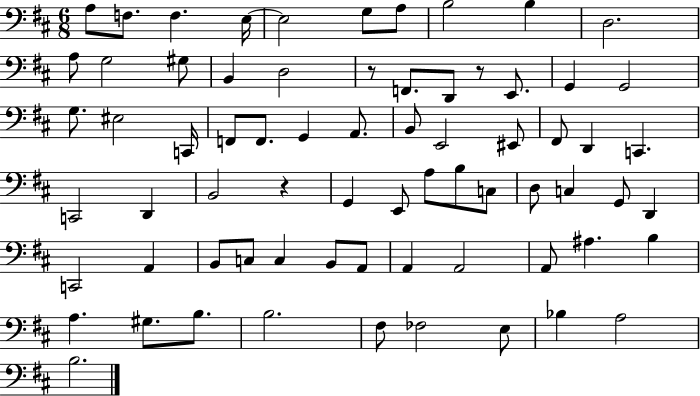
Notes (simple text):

A3/e F3/e. F3/q. E3/s E3/h G3/e A3/e B3/h B3/q D3/h. A3/e G3/h G#3/e B2/q D3/h R/e F2/e. D2/e R/e E2/e. G2/q G2/h G3/e. E#3/h C2/s F2/e F2/e. G2/q A2/e. B2/e E2/h E#2/e F#2/e D2/q C2/q. C2/h D2/q B2/h R/q G2/q E2/e A3/e B3/e C3/e D3/e C3/q G2/e D2/q C2/h A2/q B2/e C3/e C3/q B2/e A2/e A2/q A2/h A2/e A#3/q. B3/q A3/q. G#3/e. B3/e. B3/h. F#3/e Fb3/h E3/e Bb3/q A3/h B3/h.